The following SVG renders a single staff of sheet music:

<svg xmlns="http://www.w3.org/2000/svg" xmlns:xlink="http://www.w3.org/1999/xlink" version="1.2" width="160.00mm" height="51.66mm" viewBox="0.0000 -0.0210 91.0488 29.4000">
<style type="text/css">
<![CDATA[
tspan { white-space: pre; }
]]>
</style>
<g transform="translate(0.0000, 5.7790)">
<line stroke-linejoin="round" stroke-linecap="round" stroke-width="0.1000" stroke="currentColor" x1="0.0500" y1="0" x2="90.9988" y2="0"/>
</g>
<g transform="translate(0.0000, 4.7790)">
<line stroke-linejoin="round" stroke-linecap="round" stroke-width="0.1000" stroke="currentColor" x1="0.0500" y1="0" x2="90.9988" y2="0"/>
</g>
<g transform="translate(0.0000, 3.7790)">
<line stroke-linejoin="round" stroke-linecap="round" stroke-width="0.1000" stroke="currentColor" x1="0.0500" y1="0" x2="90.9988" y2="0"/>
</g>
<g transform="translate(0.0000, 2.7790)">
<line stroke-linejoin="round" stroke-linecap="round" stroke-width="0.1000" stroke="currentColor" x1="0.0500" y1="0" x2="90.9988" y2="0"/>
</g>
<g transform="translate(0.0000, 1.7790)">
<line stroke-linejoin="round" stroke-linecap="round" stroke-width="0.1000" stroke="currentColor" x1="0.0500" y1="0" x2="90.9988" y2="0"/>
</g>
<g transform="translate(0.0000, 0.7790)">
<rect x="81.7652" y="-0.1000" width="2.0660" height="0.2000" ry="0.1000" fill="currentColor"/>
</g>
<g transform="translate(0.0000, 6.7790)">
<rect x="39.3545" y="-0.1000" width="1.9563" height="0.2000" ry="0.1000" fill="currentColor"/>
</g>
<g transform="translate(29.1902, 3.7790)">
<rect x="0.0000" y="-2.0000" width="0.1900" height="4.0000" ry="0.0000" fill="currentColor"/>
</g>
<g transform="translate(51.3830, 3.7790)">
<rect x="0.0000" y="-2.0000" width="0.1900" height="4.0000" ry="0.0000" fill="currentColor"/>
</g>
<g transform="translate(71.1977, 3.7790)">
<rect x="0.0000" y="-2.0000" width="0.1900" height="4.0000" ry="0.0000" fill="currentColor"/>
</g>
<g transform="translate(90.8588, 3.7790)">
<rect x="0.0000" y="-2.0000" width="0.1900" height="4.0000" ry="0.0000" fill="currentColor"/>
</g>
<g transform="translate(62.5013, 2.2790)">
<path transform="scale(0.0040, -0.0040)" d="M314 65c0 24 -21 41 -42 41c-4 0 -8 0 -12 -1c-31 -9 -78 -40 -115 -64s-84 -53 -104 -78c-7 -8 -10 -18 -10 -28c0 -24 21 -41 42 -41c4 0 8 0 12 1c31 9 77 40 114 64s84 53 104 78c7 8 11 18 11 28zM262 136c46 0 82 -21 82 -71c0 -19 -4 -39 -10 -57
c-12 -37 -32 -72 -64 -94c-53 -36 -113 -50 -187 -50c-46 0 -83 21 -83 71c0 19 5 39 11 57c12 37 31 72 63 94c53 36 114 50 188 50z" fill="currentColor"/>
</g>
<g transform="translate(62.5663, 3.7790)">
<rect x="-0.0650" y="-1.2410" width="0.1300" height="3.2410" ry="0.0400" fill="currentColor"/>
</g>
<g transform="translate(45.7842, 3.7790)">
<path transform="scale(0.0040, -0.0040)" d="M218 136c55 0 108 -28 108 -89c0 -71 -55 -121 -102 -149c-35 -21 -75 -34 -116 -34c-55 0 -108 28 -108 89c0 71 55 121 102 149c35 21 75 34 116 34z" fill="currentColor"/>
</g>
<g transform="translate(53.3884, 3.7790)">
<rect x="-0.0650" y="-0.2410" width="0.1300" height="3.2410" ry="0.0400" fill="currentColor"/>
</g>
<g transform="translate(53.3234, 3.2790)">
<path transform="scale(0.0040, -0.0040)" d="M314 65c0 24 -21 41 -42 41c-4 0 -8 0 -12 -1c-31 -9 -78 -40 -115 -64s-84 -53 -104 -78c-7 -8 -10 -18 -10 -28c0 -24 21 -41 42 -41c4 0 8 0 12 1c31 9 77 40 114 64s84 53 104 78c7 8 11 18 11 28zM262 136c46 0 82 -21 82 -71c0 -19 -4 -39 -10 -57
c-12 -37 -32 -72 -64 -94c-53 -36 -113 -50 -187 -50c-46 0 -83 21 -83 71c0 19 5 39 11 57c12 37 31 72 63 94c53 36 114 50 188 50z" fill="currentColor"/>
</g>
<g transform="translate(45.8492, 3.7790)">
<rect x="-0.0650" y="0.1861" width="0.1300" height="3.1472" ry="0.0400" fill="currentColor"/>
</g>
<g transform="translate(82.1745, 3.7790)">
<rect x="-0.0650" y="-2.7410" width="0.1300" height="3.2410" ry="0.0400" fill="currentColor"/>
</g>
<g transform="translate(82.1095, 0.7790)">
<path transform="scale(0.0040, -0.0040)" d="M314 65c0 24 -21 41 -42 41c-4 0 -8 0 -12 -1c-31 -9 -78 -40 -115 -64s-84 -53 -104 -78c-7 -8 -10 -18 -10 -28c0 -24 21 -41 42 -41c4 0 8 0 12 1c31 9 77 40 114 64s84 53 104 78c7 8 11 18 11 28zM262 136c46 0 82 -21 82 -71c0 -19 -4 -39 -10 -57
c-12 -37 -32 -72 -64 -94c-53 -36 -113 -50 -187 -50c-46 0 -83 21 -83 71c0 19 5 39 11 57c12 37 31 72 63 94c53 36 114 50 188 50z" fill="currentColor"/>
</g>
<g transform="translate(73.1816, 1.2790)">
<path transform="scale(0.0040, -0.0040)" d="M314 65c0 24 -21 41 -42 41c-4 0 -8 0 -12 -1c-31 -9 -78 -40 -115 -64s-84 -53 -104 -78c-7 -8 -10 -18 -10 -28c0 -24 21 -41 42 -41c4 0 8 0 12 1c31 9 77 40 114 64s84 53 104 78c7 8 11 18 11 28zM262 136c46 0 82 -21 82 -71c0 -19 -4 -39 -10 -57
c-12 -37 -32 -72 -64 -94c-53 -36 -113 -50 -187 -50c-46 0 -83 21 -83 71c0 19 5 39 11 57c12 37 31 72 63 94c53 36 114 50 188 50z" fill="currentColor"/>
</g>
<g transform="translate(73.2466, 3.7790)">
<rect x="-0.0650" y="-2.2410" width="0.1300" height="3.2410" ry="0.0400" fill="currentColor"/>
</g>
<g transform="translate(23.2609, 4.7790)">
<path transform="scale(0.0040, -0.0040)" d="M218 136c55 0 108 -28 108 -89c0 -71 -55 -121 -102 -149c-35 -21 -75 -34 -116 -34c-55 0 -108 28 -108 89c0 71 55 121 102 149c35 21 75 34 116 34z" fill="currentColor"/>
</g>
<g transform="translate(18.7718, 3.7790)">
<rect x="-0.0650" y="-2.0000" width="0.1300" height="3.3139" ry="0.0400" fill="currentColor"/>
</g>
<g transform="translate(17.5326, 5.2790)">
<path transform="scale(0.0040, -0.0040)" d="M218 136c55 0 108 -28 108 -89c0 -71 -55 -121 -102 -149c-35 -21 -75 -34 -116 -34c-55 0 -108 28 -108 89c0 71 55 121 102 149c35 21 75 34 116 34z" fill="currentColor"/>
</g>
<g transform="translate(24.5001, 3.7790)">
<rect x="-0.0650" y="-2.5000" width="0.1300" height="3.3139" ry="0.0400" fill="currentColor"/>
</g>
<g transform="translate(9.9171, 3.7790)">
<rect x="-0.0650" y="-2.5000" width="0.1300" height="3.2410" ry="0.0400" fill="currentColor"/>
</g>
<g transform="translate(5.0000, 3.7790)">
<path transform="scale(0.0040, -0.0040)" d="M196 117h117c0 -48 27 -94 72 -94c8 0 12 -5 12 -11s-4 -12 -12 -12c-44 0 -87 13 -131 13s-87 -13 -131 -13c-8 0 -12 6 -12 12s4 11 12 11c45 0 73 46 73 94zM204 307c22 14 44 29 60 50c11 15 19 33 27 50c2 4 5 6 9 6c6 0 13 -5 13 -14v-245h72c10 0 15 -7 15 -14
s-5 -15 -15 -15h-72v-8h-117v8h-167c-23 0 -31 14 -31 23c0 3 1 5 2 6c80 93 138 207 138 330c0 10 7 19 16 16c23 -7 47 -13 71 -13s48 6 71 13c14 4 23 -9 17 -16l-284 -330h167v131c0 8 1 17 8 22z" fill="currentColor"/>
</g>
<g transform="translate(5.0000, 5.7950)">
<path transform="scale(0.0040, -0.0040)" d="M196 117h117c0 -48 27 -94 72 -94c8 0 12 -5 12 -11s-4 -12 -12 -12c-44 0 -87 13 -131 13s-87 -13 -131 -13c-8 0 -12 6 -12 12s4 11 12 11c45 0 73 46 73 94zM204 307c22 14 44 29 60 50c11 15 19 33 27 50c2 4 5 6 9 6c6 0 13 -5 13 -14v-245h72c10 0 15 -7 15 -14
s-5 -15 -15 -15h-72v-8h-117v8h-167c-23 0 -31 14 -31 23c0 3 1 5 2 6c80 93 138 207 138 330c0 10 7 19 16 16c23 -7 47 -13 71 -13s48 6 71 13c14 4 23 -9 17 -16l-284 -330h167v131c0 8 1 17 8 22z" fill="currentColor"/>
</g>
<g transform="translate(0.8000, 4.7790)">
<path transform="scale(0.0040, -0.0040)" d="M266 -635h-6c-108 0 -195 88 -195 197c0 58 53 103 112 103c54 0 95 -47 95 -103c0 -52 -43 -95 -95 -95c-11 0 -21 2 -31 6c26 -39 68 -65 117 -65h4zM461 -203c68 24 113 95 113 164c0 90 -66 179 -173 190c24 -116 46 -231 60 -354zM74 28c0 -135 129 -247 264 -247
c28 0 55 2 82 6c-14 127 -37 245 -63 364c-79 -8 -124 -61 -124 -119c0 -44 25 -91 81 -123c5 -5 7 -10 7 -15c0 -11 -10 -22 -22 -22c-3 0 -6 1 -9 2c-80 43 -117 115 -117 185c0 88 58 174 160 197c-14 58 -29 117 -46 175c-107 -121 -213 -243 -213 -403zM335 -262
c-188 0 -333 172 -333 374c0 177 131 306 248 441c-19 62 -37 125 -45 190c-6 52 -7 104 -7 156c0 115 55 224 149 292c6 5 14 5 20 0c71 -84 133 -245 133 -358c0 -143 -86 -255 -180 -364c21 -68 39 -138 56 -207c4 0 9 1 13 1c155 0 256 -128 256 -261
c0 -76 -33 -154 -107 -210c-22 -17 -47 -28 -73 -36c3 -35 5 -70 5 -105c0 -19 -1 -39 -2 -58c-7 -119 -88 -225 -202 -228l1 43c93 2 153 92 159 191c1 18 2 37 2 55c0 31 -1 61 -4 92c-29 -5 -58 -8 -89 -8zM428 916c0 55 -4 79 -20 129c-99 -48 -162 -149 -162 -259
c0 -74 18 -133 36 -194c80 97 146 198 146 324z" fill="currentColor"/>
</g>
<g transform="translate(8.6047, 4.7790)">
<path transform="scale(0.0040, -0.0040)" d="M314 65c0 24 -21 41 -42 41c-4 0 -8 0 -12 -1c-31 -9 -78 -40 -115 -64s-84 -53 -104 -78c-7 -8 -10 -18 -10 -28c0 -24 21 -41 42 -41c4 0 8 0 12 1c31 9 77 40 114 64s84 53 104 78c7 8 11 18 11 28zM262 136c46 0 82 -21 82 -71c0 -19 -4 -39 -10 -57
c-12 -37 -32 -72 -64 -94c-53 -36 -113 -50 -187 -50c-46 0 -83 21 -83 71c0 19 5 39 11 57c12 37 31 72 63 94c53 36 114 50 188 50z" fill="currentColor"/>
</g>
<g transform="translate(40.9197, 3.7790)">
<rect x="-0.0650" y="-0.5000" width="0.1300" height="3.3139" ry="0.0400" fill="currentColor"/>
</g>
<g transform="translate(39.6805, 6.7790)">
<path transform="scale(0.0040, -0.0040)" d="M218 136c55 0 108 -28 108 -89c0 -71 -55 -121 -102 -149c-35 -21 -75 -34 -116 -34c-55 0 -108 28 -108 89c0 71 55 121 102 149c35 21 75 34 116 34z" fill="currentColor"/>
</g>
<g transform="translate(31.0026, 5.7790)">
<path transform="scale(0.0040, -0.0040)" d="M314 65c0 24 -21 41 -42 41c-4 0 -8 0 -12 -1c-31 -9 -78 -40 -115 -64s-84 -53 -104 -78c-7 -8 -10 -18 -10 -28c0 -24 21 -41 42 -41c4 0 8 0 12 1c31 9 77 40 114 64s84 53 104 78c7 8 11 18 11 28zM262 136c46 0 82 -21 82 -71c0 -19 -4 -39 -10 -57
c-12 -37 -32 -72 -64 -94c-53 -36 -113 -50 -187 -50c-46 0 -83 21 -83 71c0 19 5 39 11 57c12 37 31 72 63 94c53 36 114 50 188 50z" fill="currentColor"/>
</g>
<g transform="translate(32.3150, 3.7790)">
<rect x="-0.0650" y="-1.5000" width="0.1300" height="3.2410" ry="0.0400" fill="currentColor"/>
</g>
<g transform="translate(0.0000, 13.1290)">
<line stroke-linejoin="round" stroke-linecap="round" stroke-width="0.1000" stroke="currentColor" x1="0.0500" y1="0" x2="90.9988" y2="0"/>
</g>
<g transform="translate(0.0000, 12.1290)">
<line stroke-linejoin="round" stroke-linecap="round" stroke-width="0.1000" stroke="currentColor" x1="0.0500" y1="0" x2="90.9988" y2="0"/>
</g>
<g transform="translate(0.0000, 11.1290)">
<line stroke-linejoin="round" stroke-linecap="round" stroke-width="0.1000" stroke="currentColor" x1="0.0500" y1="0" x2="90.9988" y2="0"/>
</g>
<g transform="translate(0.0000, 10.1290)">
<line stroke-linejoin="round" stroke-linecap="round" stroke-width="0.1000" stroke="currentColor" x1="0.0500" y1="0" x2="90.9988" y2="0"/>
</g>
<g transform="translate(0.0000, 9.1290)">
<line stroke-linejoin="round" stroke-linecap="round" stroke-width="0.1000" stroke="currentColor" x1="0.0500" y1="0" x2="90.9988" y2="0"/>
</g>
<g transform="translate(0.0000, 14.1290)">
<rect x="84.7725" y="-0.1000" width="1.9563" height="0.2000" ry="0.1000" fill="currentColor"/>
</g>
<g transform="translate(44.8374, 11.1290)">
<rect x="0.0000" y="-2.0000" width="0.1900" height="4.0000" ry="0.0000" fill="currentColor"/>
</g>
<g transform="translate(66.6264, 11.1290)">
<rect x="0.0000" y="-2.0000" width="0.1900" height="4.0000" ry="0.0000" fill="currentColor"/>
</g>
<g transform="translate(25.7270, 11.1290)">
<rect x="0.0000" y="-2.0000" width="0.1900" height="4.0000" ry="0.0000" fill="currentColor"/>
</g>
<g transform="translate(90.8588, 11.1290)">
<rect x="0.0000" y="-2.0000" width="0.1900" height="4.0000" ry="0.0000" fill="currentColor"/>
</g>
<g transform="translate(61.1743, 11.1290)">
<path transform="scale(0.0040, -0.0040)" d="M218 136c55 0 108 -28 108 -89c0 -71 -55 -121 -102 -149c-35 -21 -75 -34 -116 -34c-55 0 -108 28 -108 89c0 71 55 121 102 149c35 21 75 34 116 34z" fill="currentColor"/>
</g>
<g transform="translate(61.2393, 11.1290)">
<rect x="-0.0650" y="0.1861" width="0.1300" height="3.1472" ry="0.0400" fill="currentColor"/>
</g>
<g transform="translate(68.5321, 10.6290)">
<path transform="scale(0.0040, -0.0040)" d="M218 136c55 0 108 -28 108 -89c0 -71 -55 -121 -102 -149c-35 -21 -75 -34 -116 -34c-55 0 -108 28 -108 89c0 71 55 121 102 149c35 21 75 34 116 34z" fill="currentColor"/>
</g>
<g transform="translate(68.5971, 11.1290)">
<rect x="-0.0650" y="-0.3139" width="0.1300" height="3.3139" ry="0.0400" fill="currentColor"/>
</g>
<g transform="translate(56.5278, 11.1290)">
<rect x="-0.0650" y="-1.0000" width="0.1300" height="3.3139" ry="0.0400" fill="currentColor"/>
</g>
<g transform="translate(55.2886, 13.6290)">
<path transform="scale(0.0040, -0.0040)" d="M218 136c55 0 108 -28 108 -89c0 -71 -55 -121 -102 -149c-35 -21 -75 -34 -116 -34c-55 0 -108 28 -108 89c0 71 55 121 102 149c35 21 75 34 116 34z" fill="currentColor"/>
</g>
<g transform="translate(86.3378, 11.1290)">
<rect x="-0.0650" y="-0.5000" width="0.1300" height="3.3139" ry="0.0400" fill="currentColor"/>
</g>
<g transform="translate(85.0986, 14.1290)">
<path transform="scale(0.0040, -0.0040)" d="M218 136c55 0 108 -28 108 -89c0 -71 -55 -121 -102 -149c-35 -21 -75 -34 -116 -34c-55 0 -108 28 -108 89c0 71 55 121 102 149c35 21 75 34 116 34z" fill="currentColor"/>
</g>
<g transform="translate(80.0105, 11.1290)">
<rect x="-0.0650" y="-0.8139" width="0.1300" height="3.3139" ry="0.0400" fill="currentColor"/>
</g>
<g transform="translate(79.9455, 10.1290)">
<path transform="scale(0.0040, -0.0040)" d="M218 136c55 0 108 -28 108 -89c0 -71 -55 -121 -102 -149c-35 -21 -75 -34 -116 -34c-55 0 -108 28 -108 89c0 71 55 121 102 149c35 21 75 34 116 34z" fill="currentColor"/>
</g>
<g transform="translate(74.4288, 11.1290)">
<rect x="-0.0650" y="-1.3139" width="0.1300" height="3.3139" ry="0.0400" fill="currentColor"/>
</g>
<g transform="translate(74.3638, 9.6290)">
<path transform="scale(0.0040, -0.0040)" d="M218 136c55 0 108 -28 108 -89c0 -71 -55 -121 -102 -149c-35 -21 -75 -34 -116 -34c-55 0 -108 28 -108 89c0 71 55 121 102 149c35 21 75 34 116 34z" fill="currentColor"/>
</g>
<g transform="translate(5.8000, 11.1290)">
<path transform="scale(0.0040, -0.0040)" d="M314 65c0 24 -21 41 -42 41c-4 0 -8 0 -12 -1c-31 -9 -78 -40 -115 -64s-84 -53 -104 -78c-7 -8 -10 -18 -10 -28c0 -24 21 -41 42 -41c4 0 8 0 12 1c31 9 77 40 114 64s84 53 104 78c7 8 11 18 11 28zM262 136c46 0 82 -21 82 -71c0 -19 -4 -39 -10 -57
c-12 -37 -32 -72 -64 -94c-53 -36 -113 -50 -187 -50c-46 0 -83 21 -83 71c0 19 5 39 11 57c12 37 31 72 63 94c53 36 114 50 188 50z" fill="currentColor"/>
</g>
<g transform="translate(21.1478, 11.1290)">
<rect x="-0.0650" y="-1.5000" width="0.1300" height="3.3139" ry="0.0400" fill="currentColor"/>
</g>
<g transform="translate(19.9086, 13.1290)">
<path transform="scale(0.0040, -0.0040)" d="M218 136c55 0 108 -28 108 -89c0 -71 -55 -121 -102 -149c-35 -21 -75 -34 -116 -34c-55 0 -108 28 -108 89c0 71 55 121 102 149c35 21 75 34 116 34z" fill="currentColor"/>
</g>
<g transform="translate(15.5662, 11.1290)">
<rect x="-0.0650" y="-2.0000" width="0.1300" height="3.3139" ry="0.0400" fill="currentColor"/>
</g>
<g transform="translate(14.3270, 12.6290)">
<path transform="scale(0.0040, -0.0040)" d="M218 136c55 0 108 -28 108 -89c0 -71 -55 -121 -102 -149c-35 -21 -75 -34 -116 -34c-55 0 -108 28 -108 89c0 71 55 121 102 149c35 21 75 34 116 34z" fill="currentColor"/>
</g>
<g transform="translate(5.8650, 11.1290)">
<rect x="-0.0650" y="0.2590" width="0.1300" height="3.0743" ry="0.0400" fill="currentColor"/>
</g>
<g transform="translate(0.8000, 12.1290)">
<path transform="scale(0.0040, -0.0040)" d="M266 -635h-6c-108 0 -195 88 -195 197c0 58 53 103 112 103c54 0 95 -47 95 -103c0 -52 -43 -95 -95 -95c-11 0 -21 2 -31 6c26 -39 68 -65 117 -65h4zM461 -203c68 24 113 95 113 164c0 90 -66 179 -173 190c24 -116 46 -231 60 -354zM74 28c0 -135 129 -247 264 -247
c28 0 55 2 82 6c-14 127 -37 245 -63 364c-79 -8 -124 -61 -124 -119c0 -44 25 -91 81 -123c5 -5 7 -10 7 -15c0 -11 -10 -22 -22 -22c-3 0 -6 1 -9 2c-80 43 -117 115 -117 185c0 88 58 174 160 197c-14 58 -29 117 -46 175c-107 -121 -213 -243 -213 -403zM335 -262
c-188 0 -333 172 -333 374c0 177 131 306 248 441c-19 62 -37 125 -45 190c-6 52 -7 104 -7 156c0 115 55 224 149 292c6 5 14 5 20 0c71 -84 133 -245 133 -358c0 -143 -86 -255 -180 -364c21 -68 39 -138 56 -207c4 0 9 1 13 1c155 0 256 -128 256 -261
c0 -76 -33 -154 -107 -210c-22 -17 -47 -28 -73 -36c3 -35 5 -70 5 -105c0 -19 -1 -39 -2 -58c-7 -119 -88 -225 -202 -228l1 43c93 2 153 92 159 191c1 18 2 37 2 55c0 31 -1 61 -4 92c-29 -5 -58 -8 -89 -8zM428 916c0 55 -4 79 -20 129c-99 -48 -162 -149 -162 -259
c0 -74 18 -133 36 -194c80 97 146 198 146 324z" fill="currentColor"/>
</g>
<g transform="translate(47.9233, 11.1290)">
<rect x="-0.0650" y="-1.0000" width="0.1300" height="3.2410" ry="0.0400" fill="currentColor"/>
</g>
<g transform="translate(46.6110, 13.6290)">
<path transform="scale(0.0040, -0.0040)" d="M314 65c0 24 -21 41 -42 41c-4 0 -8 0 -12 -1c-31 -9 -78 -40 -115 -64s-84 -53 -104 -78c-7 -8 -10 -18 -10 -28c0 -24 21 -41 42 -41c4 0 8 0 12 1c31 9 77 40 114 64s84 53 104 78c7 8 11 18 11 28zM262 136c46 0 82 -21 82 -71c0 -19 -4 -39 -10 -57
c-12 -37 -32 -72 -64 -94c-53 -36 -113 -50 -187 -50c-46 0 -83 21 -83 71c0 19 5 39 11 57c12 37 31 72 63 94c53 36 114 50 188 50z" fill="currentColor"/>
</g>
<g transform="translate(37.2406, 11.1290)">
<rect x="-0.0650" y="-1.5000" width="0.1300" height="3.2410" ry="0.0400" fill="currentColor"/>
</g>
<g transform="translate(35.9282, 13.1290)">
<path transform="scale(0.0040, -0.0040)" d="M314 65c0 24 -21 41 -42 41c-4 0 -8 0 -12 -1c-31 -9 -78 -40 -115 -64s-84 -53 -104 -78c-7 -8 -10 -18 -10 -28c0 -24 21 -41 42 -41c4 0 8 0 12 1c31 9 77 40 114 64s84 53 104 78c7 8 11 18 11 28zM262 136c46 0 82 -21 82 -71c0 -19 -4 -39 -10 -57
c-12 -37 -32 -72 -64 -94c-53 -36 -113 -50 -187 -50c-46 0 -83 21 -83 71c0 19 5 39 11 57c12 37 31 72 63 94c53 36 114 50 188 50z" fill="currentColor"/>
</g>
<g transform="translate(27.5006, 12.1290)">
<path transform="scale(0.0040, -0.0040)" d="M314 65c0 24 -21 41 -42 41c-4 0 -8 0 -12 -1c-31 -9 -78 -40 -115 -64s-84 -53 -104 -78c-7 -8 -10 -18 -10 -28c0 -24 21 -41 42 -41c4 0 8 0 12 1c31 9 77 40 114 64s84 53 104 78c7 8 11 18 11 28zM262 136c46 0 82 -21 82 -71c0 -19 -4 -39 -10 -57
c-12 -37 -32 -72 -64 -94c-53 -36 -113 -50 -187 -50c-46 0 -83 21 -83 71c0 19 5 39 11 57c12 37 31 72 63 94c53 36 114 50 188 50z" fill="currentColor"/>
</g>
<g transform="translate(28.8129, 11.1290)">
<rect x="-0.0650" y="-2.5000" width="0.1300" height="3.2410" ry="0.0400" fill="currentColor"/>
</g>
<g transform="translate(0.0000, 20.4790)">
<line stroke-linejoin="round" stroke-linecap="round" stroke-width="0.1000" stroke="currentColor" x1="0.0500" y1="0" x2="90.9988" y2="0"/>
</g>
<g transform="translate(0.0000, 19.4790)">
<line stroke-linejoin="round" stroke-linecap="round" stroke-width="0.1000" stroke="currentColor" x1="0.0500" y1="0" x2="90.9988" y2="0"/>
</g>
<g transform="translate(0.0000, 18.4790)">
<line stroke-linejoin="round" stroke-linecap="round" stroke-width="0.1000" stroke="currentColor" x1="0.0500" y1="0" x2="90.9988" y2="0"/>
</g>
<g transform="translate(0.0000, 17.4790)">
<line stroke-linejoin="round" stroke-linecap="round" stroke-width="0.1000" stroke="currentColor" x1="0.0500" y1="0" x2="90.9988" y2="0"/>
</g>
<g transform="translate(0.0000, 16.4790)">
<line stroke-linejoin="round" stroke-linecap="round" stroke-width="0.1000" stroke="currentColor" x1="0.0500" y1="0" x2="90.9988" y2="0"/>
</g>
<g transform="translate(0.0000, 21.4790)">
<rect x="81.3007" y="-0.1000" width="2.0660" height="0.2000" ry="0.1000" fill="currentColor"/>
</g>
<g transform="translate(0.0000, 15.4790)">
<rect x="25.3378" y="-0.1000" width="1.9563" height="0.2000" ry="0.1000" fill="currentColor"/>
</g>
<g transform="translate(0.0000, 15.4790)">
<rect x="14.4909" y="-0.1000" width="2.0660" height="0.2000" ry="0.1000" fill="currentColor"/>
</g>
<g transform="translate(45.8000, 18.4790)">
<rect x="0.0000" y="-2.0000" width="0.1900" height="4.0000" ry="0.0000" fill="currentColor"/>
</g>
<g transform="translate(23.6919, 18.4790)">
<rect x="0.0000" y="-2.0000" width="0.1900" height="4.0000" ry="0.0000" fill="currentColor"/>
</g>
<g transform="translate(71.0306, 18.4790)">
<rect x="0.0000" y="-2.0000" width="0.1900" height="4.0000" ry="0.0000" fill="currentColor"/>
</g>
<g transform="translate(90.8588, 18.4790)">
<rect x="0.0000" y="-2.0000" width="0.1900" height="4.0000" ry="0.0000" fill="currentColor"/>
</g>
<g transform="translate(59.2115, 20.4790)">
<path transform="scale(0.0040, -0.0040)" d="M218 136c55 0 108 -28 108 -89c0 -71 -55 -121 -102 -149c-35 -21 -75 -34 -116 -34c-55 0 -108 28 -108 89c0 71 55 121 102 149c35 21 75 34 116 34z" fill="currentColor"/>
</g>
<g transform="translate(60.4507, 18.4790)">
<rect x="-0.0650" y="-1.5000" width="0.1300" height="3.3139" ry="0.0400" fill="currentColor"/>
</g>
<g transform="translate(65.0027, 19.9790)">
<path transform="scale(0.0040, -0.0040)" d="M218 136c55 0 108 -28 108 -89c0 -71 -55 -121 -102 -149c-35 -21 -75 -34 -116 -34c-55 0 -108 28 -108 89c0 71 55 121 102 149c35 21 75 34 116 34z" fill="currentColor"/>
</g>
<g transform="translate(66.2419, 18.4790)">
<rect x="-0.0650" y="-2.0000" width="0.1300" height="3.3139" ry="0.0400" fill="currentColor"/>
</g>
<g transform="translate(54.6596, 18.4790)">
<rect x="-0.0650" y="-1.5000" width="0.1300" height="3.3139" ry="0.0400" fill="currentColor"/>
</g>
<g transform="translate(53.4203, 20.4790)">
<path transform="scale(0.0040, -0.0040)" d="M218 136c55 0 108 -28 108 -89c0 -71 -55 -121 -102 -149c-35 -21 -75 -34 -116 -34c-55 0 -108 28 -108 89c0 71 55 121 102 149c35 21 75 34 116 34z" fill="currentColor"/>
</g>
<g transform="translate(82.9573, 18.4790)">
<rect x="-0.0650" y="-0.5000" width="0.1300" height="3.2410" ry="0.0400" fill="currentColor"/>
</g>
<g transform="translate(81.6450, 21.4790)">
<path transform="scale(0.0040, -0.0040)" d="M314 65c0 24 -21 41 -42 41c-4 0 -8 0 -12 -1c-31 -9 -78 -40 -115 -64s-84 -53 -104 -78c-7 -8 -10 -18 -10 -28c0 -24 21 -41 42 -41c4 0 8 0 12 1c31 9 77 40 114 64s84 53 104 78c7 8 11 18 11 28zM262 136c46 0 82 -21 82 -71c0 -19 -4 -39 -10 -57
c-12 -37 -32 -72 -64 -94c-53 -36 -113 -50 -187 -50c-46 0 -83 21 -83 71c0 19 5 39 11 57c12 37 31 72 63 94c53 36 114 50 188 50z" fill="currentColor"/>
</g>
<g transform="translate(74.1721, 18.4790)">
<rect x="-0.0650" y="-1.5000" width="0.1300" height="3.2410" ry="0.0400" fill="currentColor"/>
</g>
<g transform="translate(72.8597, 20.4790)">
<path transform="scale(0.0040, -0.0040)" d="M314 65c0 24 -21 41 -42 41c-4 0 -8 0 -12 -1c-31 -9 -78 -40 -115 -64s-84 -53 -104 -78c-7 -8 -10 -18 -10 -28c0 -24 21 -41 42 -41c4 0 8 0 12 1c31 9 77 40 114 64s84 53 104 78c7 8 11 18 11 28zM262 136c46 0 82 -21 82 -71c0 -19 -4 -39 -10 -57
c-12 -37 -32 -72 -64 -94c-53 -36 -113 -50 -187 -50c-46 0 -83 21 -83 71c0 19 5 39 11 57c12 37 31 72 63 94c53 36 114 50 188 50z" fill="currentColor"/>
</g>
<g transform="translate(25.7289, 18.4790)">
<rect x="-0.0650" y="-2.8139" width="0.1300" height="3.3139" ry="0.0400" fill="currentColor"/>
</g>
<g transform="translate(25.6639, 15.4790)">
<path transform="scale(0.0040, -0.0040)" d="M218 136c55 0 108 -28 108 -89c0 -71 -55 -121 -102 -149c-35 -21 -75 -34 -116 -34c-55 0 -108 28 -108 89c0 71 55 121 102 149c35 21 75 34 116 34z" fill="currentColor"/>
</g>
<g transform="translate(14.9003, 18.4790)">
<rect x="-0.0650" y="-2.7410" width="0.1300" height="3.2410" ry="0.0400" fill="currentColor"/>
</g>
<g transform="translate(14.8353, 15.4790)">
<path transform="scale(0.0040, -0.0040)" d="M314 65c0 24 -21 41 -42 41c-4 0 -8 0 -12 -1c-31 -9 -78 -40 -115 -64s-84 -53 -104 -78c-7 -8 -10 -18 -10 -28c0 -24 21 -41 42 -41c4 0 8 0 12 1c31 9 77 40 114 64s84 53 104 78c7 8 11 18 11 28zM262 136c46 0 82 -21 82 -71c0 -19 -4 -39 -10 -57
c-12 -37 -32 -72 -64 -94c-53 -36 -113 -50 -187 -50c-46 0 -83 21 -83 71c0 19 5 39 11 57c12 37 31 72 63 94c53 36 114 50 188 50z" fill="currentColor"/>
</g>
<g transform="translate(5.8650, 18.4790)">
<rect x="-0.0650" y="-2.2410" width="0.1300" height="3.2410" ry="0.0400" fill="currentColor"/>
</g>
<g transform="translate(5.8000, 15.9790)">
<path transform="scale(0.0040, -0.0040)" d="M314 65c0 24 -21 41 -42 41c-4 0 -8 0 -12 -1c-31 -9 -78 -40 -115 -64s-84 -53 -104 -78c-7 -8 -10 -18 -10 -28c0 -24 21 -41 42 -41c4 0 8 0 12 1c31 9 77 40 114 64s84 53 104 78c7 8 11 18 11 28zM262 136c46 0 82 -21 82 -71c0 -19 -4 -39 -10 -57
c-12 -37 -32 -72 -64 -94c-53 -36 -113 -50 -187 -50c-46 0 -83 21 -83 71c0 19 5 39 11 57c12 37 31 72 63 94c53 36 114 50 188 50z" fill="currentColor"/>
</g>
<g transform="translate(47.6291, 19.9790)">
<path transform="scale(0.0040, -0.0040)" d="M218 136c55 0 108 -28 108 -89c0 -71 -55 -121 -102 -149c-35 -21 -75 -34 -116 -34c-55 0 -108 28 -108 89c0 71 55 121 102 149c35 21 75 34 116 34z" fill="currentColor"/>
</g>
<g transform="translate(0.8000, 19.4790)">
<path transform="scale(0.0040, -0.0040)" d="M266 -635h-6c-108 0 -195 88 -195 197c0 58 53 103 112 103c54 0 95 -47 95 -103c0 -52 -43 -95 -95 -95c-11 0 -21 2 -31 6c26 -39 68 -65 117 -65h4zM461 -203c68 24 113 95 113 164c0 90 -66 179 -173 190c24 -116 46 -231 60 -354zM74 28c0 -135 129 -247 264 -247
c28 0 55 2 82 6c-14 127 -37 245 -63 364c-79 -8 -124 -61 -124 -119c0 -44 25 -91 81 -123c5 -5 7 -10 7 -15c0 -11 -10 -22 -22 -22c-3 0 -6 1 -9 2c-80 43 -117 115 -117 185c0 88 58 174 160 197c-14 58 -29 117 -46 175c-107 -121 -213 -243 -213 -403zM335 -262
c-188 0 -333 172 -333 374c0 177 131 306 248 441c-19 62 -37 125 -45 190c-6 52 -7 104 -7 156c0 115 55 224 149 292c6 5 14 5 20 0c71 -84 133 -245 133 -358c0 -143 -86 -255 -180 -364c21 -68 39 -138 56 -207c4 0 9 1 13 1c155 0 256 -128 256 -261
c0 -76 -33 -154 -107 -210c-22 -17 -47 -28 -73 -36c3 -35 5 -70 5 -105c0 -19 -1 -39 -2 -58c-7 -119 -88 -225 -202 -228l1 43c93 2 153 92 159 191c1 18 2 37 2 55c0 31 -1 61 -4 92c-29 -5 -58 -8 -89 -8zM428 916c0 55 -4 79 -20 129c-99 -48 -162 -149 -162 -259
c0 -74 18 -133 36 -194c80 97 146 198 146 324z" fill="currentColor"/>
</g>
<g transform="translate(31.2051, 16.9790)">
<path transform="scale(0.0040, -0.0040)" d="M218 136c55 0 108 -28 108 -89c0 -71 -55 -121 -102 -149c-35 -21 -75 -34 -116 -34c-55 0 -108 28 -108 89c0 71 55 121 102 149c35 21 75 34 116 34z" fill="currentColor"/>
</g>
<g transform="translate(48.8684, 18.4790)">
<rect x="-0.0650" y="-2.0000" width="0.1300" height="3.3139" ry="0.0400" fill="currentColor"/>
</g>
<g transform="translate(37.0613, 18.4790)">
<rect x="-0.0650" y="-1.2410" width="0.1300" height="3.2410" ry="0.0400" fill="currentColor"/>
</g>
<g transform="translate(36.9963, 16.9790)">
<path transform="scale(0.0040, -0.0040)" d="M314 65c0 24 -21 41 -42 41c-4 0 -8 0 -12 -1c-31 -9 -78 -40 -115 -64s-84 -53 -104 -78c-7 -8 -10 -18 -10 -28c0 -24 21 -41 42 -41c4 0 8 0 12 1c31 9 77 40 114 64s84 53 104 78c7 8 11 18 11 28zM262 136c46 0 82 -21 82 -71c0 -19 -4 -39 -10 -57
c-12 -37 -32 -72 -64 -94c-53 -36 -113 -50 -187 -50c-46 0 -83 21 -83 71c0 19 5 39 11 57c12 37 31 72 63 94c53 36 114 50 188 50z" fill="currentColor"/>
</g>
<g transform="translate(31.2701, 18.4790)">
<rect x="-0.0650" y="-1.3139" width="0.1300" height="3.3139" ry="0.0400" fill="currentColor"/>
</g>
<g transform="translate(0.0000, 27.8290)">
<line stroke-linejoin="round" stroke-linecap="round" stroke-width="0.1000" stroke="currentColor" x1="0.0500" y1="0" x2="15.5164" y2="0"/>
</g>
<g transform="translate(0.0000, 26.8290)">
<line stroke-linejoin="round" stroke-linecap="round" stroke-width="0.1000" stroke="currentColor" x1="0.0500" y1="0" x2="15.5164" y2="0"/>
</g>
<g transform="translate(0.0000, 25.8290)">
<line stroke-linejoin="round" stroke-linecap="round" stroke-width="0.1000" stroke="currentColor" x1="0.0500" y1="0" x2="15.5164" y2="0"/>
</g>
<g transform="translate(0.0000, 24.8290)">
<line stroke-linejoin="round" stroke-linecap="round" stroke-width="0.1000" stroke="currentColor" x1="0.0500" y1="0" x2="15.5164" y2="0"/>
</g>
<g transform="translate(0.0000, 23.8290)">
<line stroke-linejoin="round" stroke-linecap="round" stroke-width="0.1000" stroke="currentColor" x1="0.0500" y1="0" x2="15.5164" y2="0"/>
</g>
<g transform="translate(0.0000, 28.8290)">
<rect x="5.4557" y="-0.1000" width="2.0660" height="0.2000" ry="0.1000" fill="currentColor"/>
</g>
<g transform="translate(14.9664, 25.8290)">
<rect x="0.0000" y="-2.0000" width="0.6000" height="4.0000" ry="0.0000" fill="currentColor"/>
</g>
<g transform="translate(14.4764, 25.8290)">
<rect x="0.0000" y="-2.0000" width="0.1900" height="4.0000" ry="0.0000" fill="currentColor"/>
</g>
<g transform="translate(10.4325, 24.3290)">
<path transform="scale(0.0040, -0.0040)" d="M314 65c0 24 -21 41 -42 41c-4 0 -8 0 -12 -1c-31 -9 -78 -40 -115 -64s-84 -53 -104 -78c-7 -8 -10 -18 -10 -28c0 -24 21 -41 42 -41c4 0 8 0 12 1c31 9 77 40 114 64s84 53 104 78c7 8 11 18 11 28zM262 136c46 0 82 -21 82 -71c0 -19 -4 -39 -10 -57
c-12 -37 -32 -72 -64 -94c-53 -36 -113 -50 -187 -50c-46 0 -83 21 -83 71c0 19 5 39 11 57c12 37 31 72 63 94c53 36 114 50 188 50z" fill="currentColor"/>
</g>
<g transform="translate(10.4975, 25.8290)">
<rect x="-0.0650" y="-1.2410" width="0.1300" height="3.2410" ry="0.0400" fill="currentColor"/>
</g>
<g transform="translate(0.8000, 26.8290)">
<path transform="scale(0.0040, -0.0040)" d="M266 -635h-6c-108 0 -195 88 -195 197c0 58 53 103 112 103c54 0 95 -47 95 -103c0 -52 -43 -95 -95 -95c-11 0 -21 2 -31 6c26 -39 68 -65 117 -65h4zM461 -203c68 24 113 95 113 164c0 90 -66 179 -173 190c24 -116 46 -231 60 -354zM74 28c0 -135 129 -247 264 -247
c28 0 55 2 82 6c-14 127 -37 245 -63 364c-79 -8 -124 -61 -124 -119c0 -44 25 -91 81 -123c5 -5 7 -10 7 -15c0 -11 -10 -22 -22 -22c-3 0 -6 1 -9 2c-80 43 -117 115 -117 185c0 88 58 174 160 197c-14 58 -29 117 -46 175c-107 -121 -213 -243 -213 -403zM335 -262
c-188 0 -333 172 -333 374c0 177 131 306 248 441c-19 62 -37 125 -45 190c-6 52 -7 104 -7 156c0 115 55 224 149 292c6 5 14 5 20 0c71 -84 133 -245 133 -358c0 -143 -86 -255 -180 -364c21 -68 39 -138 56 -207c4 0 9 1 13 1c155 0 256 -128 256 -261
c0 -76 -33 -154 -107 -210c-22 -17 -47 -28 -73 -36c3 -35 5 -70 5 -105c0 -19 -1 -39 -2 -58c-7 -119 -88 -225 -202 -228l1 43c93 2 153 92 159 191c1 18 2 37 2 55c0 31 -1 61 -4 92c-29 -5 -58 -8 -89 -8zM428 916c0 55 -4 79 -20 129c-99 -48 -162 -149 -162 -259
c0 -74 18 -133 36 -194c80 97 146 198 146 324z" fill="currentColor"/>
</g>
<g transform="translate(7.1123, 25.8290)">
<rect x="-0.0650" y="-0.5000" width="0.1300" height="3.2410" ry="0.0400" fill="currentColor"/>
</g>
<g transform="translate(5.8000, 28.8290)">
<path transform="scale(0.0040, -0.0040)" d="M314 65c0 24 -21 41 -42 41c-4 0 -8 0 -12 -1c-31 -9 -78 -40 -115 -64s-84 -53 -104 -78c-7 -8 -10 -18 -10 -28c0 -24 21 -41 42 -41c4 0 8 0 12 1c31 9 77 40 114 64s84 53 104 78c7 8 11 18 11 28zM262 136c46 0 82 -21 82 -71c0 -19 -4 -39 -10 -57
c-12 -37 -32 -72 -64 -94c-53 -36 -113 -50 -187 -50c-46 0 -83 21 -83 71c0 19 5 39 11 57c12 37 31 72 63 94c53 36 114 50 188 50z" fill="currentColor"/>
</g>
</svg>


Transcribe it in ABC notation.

X:1
T:
M:4/4
L:1/8
K:C
G4 F2 G2 | E4 C2 B2 | c4 e4 | g4 a4 |
B4 F2 E2 | G4 E4 | D4 D2 B2 | c2 e2 d2 C2 |
g4 a4 | a2 e2 e4 | F2 E2 E2 F2 | E4 C4 |
C4 e4 |]